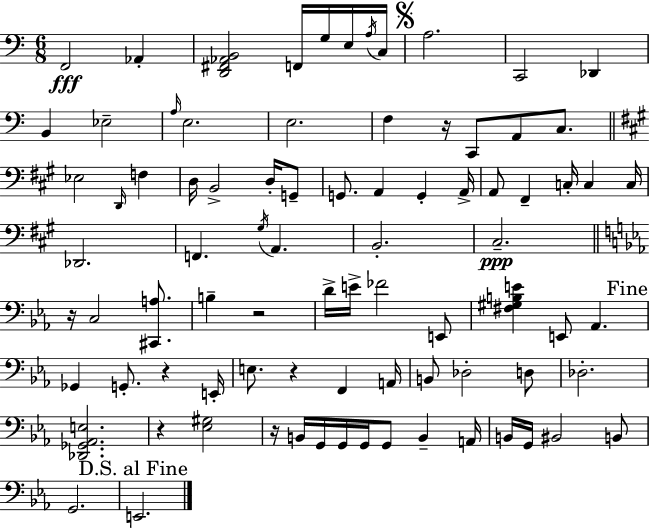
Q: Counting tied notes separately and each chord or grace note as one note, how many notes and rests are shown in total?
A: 84